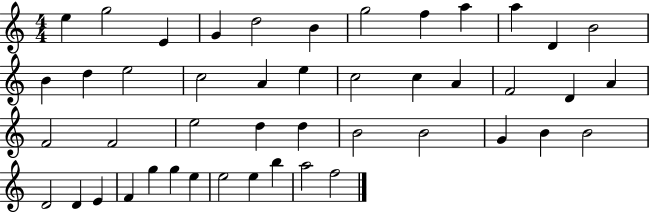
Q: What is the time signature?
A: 4/4